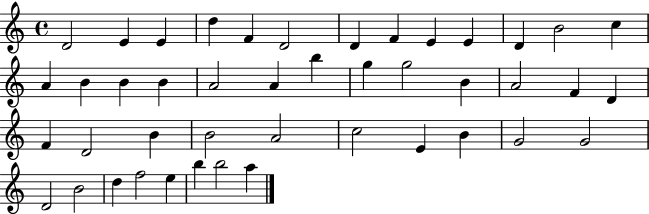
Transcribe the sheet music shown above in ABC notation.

X:1
T:
M:C
L:1/8
K:C
D4 E2 E2 | d2 F2 D4 | D2 F2 E2 E2 | D2 B4 c2 |
A2 B2 B2 B2 | A4 A2 b2 | g2 g4 B2 | A4 F2 D2 |
F2 D4 B2 | B4 A4 | c4 E2 B2 | G4 G4 |
D4 B4 | d2 f4 e2 | b2 b4 a2 |]